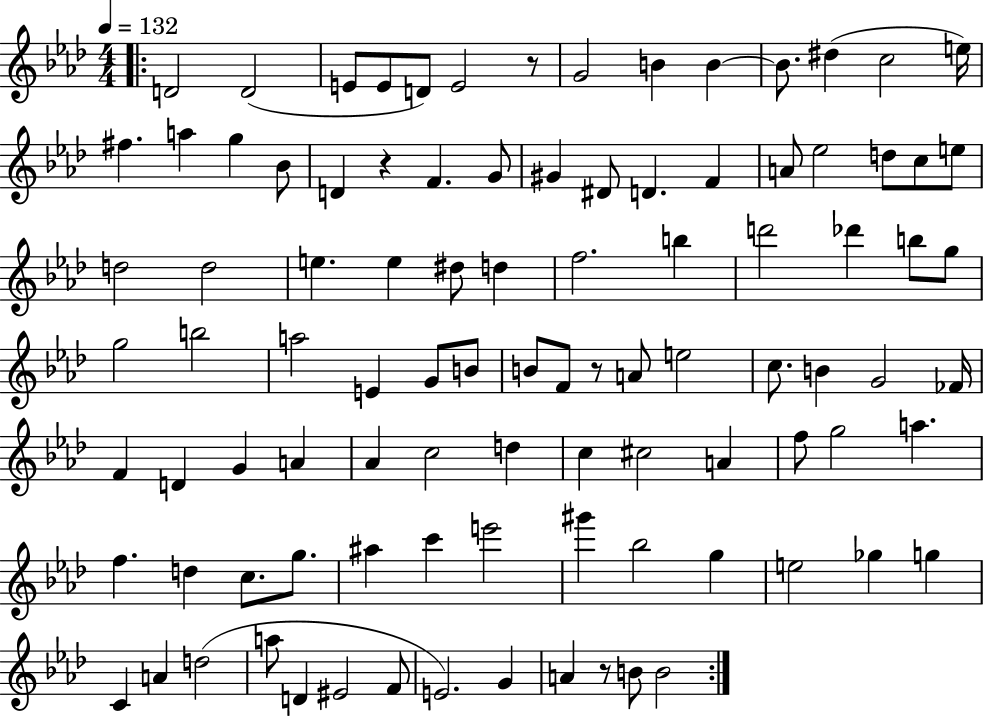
D4/h D4/h E4/e E4/e D4/e E4/h R/e G4/h B4/q B4/q B4/e. D#5/q C5/h E5/s F#5/q. A5/q G5/q Bb4/e D4/q R/q F4/q. G4/e G#4/q D#4/e D4/q. F4/q A4/e Eb5/h D5/e C5/e E5/e D5/h D5/h E5/q. E5/q D#5/e D5/q F5/h. B5/q D6/h Db6/q B5/e G5/e G5/h B5/h A5/h E4/q G4/e B4/e B4/e F4/e R/e A4/e E5/h C5/e. B4/q G4/h Fb4/s F4/q D4/q G4/q A4/q Ab4/q C5/h D5/q C5/q C#5/h A4/q F5/e G5/h A5/q. F5/q. D5/q C5/e. G5/e. A#5/q C6/q E6/h G#6/q Bb5/h G5/q E5/h Gb5/q G5/q C4/q A4/q D5/h A5/e D4/q E#4/h F4/e E4/h. G4/q A4/q R/e B4/e B4/h